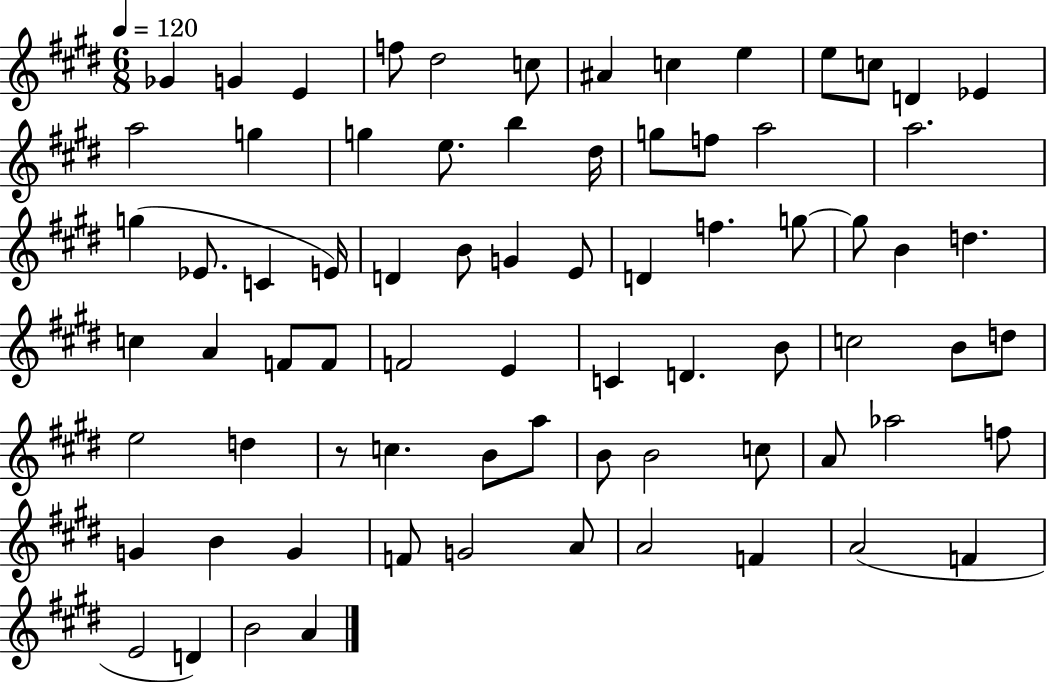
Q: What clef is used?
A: treble